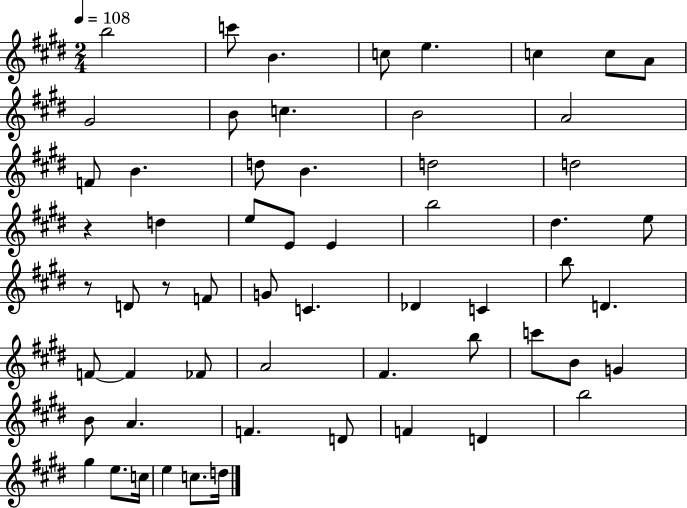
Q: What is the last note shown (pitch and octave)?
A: D5